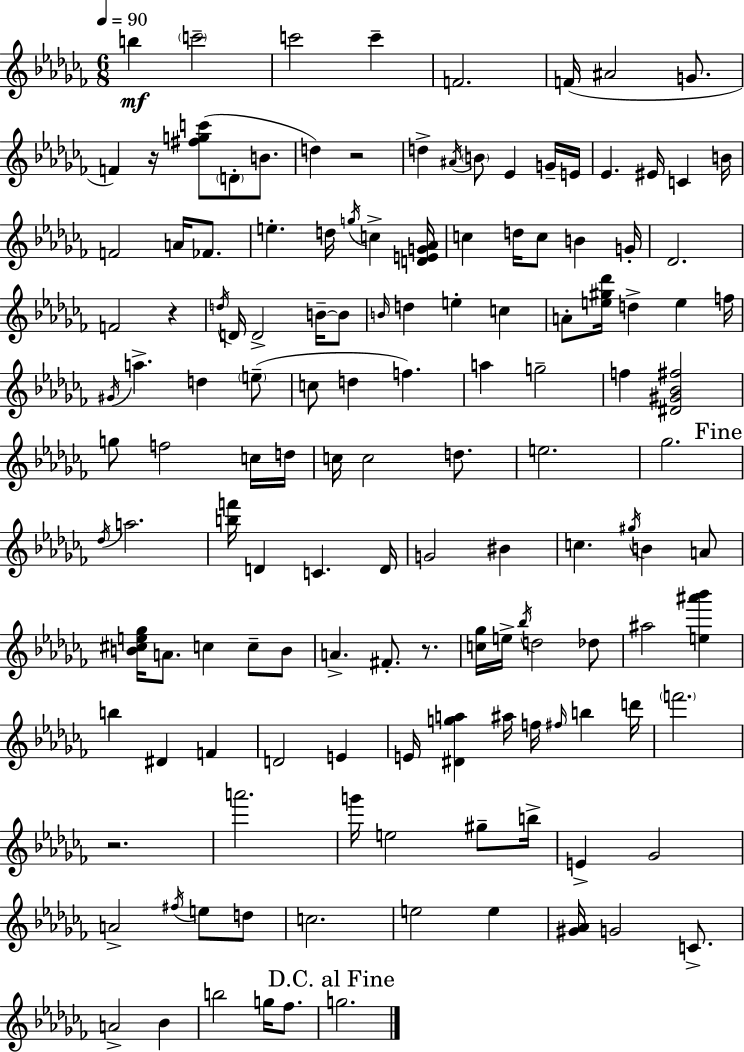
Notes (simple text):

B5/q C6/h C6/h C6/q F4/h. F4/s A#4/h G4/e. F4/q R/s [F#5,G5,C6]/e D4/e B4/e. D5/q R/h D5/q {A#4/s} B4/e Eb4/q G4/s E4/s Eb4/q. E#4/s C4/q B4/s F4/h A4/s Fb4/e. E5/q. D5/s {G5/s} C5/q [D4,E4,G4,Ab4]/s C5/q D5/s C5/e B4/q G4/s Db4/h. F4/h R/q {D5/s} D4/s D4/h B4/s B4/e {B4/s} D5/q E5/q C5/q A4/e [E5,G#5,Db6]/s D5/q E5/q F5/s {G#4/s} A5/q. D5/q E5/e C5/e D5/q F5/q. A5/q G5/h F5/q [D#4,G#4,Bb4,F#5]/h G5/e F5/h C5/s D5/s C5/s C5/h D5/e. E5/h. Gb5/h. {Db5/s} A5/h. [B5,F6]/s D4/q C4/q. D4/s G4/h B#4/q C5/q. {G#5/s} B4/q A4/e [B4,C#5,E5,Gb5]/s A4/e. C5/q C5/e B4/e A4/q. F#4/e. R/e. [C5,Gb5]/s E5/s {Bb5/s} D5/h Db5/e A#5/h [E5,A#6,Bb6]/q B5/q D#4/q F4/q D4/h E4/q E4/s [D#4,G5,A5]/q A#5/s F5/s {F#5/s} B5/q D6/s F6/h. R/h. A6/h. G6/s E5/h G#5/e B5/s E4/q Gb4/h A4/h {F#5/s} E5/e D5/e C5/h. E5/h E5/q [G#4,Ab4]/s G4/h C4/e. A4/h Bb4/q B5/h G5/s Fb5/e. G5/h.